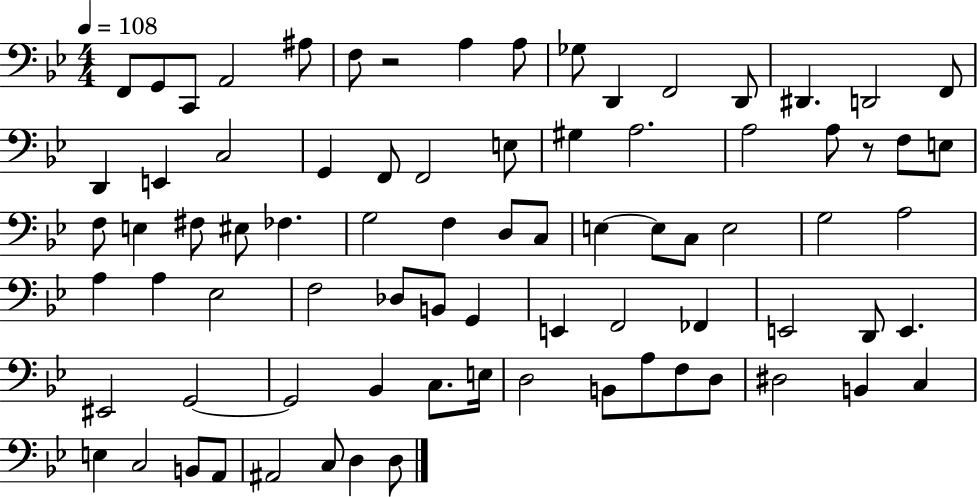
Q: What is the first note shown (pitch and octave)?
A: F2